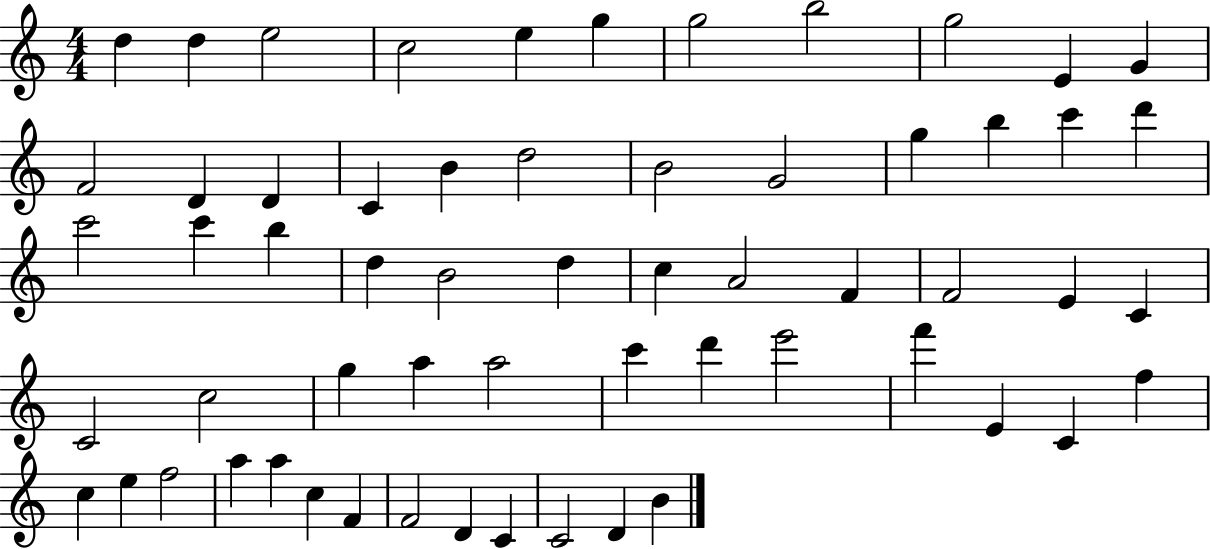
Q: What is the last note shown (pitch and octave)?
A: B4